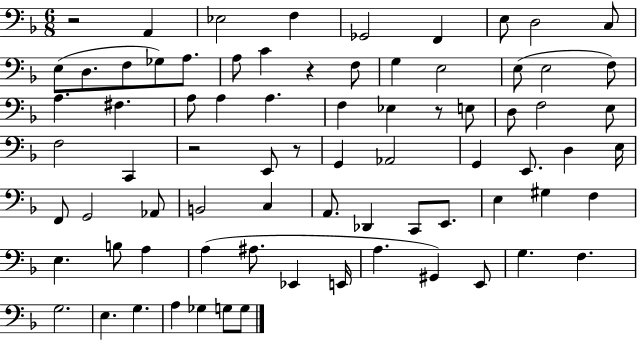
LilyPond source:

{
  \clef bass
  \numericTimeSignature
  \time 6/8
  \key f \major
  r2 a,4 | ees2 f4 | ges,2 f,4 | e8 d2 c8 | \break e8( d8. f8 ges8) a8. | a8 c'4 r4 f8 | g4 e2 | e8( e2 f8) | \break a4. fis4. | a8 a4 a4. | f4 ees4 r8 e8 | d8 f2 e8 | \break f2 c,4 | r2 e,8 r8 | g,4 aes,2 | g,4 e,8. d4 e16 | \break f,8 g,2 aes,8 | b,2 c4 | a,8. des,4 c,8 e,8. | e4 gis4 f4 | \break e4. b8 a4 | a4( ais8. ees,4 e,16 | a4. gis,4) e,8 | g4. f4. | \break g2. | e4. g4. | a4 ges4 g8 g8 | \bar "|."
}